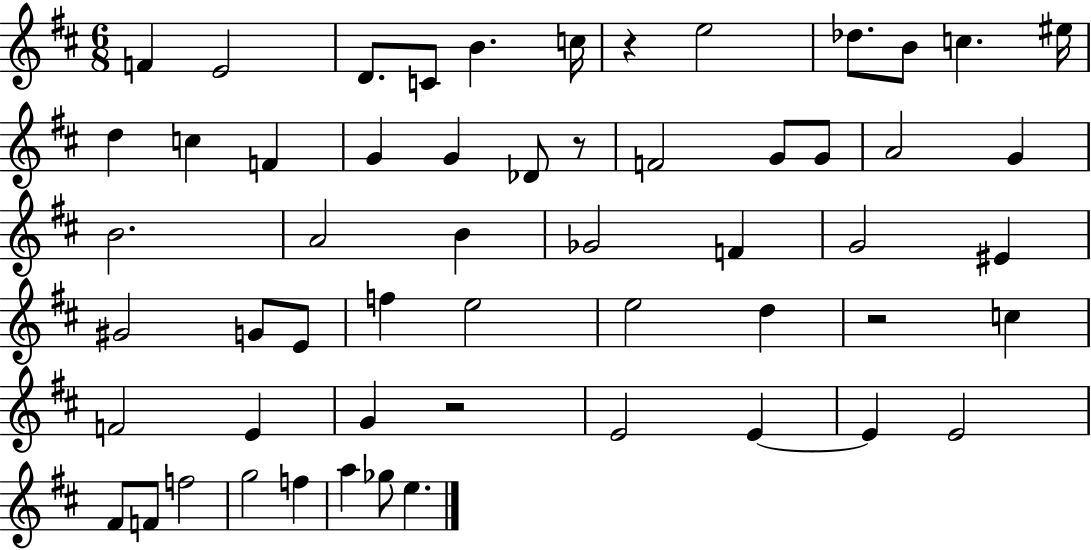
X:1
T:
M:6/8
L:1/8
K:D
=F2 E4 | D3/2 =C B3 =c/2 | z2 e4 | _d3/2 B =c3 ^e/2 |
d2 =c2 =F2 | G2 G2 _D z | =F4 G G | A4 G2 |
B6 | A4 B2 | _G4 =F2 | G4 ^E2 |
^G4 =G E | =f2 e4 | e4 d2 | z4 =c2 |
=F4 E2 | G2 z4 | E4 E2- | E2 E4 |
F =F =f4 | g4 =f2 | a2 _g e3 |]